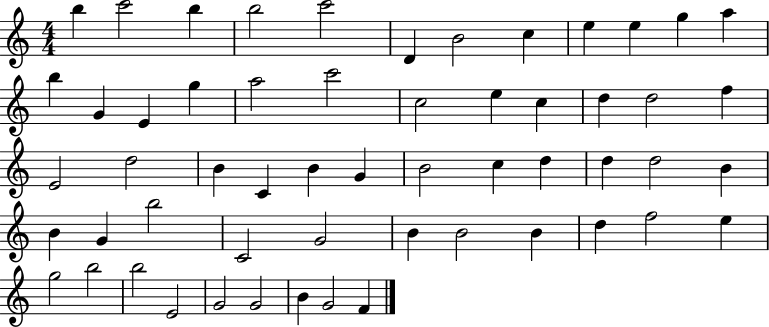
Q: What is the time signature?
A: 4/4